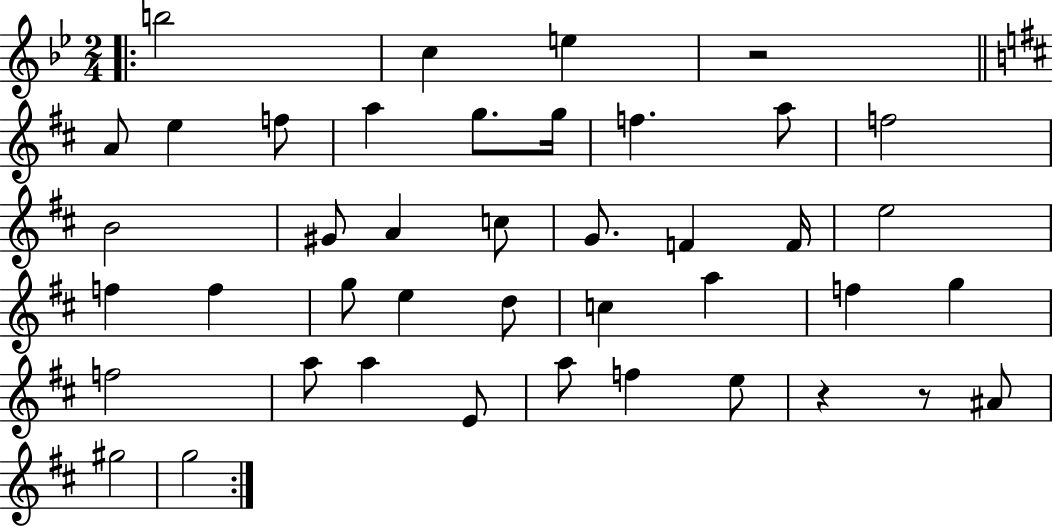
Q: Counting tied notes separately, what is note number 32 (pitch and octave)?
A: A5